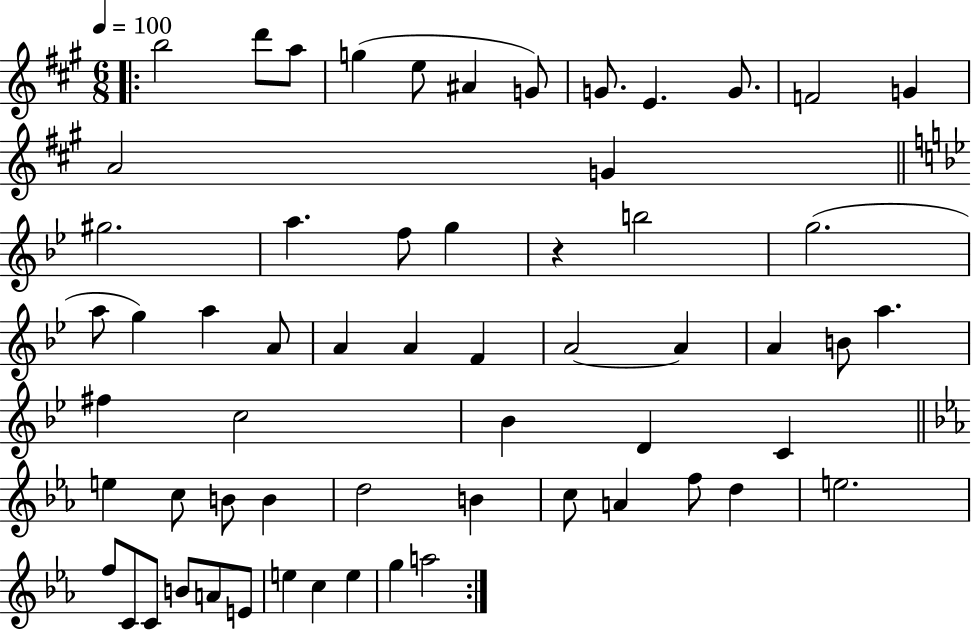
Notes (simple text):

B5/h D6/e A5/e G5/q E5/e A#4/q G4/e G4/e. E4/q. G4/e. F4/h G4/q A4/h G4/q G#5/h. A5/q. F5/e G5/q R/q B5/h G5/h. A5/e G5/q A5/q A4/e A4/q A4/q F4/q A4/h A4/q A4/q B4/e A5/q. F#5/q C5/h Bb4/q D4/q C4/q E5/q C5/e B4/e B4/q D5/h B4/q C5/e A4/q F5/e D5/q E5/h. F5/e C4/e C4/e B4/e A4/e E4/e E5/q C5/q E5/q G5/q A5/h